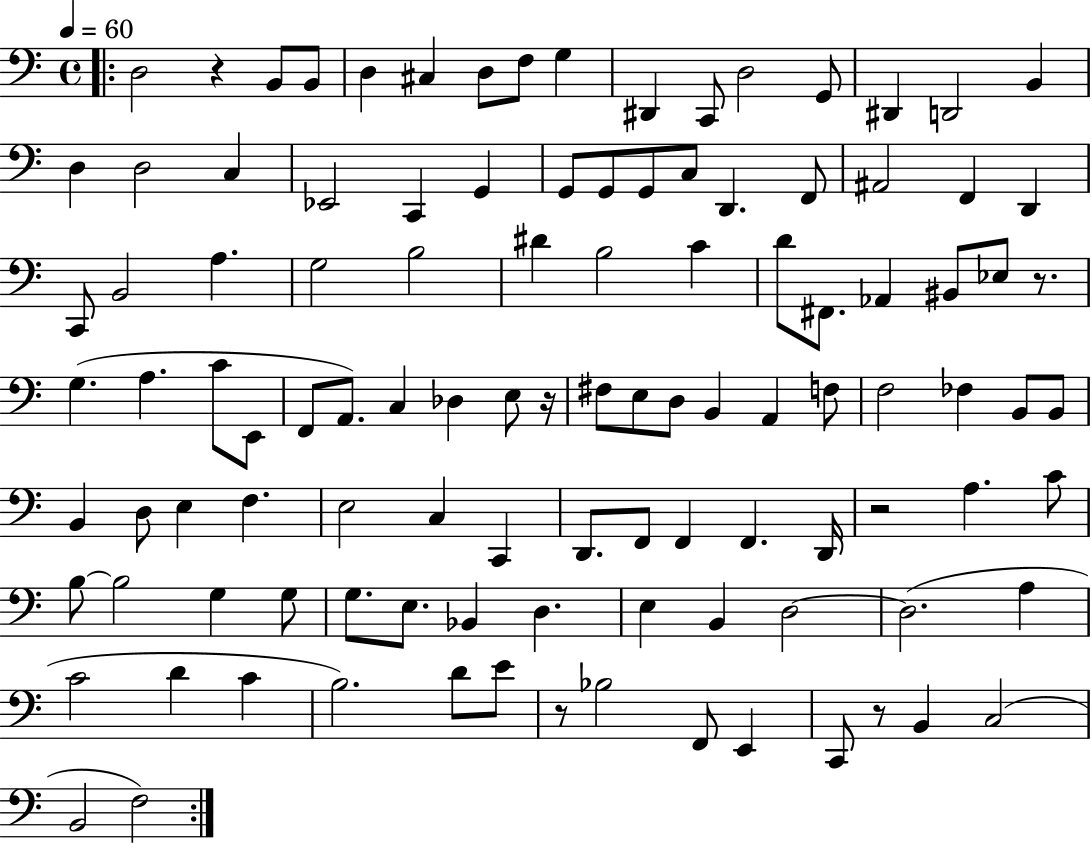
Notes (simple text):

D3/h R/q B2/e B2/e D3/q C#3/q D3/e F3/e G3/q D#2/q C2/e D3/h G2/e D#2/q D2/h B2/q D3/q D3/h C3/q Eb2/h C2/q G2/q G2/e G2/e G2/e C3/e D2/q. F2/e A#2/h F2/q D2/q C2/e B2/h A3/q. G3/h B3/h D#4/q B3/h C4/q D4/e F#2/e. Ab2/q B#2/e Eb3/e R/e. G3/q. A3/q. C4/e E2/e F2/e A2/e. C3/q Db3/q E3/e R/s F#3/e E3/e D3/e B2/q A2/q F3/e F3/h Fb3/q B2/e B2/e B2/q D3/e E3/q F3/q. E3/h C3/q C2/q D2/e. F2/e F2/q F2/q. D2/s R/h A3/q. C4/e B3/e B3/h G3/q G3/e G3/e. E3/e. Bb2/q D3/q. E3/q B2/q D3/h D3/h. A3/q C4/h D4/q C4/q B3/h. D4/e E4/e R/e Bb3/h F2/e E2/q C2/e R/e B2/q C3/h B2/h F3/h